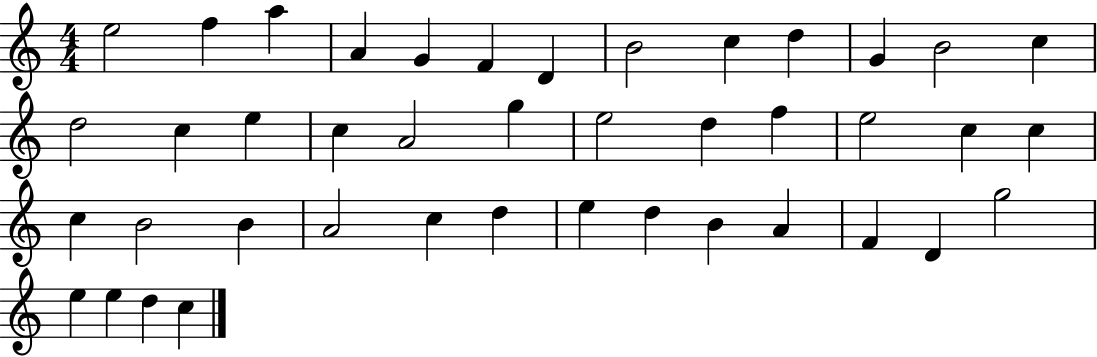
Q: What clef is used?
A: treble